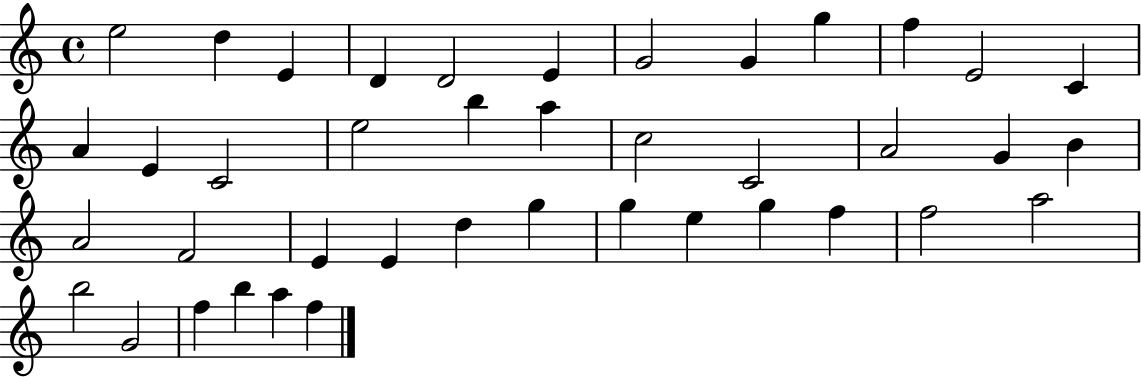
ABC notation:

X:1
T:
M:C
L:1/8
K:C
e4 d2 E2 | D2 D4 E2 | G4 G2 g2 | f2 E4 C2 |
A2 E2 C4 | e4 b2 a2 | c4 C4 | A4 G2 B2 |
A4 F4 | E2 E2 d2 g2 | g2 e2 g2 f2 | f4 a4 |
b4 G4 | f2 b2 a2 f2 |]